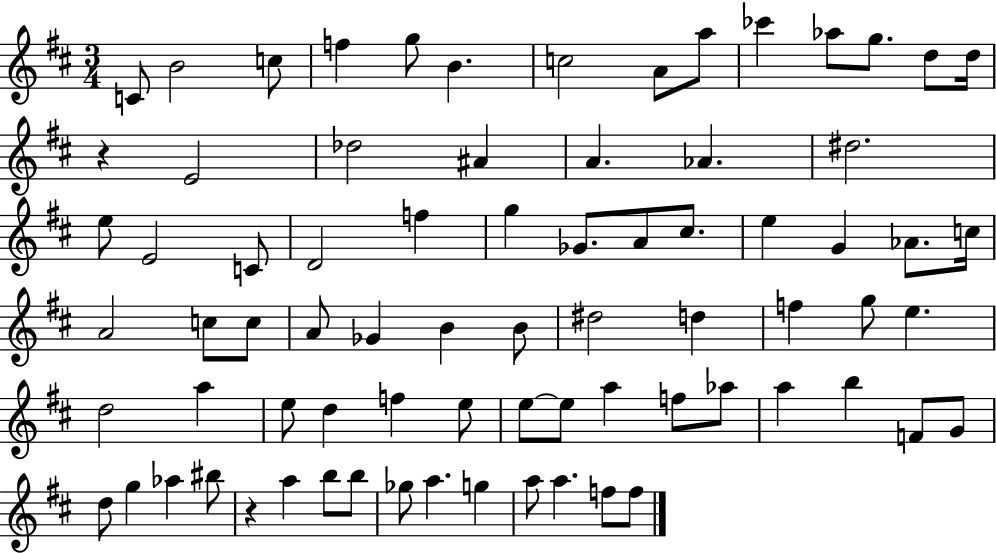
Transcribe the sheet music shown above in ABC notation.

X:1
T:
M:3/4
L:1/8
K:D
=C B4 =c | =f2 g B3 | =c4 A a | _c'2 _a g3/2 d d/2 |
z2 E4 | _d4 ^A2 | A3 _A3 | ^d6 |
e E4 =C | D4 =f2 | g2 _G3/2 A c3/2 | e2 G2 _A3/2 =c/2 |
A4 =c =c | A _G2 B2 B | ^d4 =d2 | =f2 g e3 |
d4 a2 | e d2 =f2 e | e- e a2 =f _a | a2 b2 =F G |
d g2 _a2 ^b | z2 a2 b b | _g a3 =g2 | a a3 =f =f |]